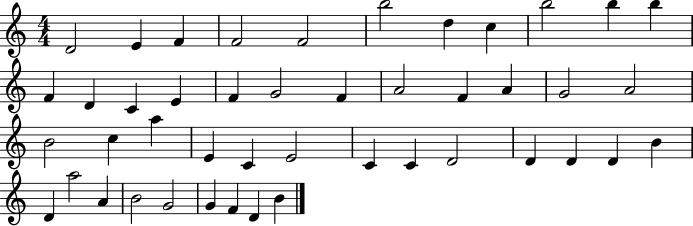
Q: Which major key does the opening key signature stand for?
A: C major